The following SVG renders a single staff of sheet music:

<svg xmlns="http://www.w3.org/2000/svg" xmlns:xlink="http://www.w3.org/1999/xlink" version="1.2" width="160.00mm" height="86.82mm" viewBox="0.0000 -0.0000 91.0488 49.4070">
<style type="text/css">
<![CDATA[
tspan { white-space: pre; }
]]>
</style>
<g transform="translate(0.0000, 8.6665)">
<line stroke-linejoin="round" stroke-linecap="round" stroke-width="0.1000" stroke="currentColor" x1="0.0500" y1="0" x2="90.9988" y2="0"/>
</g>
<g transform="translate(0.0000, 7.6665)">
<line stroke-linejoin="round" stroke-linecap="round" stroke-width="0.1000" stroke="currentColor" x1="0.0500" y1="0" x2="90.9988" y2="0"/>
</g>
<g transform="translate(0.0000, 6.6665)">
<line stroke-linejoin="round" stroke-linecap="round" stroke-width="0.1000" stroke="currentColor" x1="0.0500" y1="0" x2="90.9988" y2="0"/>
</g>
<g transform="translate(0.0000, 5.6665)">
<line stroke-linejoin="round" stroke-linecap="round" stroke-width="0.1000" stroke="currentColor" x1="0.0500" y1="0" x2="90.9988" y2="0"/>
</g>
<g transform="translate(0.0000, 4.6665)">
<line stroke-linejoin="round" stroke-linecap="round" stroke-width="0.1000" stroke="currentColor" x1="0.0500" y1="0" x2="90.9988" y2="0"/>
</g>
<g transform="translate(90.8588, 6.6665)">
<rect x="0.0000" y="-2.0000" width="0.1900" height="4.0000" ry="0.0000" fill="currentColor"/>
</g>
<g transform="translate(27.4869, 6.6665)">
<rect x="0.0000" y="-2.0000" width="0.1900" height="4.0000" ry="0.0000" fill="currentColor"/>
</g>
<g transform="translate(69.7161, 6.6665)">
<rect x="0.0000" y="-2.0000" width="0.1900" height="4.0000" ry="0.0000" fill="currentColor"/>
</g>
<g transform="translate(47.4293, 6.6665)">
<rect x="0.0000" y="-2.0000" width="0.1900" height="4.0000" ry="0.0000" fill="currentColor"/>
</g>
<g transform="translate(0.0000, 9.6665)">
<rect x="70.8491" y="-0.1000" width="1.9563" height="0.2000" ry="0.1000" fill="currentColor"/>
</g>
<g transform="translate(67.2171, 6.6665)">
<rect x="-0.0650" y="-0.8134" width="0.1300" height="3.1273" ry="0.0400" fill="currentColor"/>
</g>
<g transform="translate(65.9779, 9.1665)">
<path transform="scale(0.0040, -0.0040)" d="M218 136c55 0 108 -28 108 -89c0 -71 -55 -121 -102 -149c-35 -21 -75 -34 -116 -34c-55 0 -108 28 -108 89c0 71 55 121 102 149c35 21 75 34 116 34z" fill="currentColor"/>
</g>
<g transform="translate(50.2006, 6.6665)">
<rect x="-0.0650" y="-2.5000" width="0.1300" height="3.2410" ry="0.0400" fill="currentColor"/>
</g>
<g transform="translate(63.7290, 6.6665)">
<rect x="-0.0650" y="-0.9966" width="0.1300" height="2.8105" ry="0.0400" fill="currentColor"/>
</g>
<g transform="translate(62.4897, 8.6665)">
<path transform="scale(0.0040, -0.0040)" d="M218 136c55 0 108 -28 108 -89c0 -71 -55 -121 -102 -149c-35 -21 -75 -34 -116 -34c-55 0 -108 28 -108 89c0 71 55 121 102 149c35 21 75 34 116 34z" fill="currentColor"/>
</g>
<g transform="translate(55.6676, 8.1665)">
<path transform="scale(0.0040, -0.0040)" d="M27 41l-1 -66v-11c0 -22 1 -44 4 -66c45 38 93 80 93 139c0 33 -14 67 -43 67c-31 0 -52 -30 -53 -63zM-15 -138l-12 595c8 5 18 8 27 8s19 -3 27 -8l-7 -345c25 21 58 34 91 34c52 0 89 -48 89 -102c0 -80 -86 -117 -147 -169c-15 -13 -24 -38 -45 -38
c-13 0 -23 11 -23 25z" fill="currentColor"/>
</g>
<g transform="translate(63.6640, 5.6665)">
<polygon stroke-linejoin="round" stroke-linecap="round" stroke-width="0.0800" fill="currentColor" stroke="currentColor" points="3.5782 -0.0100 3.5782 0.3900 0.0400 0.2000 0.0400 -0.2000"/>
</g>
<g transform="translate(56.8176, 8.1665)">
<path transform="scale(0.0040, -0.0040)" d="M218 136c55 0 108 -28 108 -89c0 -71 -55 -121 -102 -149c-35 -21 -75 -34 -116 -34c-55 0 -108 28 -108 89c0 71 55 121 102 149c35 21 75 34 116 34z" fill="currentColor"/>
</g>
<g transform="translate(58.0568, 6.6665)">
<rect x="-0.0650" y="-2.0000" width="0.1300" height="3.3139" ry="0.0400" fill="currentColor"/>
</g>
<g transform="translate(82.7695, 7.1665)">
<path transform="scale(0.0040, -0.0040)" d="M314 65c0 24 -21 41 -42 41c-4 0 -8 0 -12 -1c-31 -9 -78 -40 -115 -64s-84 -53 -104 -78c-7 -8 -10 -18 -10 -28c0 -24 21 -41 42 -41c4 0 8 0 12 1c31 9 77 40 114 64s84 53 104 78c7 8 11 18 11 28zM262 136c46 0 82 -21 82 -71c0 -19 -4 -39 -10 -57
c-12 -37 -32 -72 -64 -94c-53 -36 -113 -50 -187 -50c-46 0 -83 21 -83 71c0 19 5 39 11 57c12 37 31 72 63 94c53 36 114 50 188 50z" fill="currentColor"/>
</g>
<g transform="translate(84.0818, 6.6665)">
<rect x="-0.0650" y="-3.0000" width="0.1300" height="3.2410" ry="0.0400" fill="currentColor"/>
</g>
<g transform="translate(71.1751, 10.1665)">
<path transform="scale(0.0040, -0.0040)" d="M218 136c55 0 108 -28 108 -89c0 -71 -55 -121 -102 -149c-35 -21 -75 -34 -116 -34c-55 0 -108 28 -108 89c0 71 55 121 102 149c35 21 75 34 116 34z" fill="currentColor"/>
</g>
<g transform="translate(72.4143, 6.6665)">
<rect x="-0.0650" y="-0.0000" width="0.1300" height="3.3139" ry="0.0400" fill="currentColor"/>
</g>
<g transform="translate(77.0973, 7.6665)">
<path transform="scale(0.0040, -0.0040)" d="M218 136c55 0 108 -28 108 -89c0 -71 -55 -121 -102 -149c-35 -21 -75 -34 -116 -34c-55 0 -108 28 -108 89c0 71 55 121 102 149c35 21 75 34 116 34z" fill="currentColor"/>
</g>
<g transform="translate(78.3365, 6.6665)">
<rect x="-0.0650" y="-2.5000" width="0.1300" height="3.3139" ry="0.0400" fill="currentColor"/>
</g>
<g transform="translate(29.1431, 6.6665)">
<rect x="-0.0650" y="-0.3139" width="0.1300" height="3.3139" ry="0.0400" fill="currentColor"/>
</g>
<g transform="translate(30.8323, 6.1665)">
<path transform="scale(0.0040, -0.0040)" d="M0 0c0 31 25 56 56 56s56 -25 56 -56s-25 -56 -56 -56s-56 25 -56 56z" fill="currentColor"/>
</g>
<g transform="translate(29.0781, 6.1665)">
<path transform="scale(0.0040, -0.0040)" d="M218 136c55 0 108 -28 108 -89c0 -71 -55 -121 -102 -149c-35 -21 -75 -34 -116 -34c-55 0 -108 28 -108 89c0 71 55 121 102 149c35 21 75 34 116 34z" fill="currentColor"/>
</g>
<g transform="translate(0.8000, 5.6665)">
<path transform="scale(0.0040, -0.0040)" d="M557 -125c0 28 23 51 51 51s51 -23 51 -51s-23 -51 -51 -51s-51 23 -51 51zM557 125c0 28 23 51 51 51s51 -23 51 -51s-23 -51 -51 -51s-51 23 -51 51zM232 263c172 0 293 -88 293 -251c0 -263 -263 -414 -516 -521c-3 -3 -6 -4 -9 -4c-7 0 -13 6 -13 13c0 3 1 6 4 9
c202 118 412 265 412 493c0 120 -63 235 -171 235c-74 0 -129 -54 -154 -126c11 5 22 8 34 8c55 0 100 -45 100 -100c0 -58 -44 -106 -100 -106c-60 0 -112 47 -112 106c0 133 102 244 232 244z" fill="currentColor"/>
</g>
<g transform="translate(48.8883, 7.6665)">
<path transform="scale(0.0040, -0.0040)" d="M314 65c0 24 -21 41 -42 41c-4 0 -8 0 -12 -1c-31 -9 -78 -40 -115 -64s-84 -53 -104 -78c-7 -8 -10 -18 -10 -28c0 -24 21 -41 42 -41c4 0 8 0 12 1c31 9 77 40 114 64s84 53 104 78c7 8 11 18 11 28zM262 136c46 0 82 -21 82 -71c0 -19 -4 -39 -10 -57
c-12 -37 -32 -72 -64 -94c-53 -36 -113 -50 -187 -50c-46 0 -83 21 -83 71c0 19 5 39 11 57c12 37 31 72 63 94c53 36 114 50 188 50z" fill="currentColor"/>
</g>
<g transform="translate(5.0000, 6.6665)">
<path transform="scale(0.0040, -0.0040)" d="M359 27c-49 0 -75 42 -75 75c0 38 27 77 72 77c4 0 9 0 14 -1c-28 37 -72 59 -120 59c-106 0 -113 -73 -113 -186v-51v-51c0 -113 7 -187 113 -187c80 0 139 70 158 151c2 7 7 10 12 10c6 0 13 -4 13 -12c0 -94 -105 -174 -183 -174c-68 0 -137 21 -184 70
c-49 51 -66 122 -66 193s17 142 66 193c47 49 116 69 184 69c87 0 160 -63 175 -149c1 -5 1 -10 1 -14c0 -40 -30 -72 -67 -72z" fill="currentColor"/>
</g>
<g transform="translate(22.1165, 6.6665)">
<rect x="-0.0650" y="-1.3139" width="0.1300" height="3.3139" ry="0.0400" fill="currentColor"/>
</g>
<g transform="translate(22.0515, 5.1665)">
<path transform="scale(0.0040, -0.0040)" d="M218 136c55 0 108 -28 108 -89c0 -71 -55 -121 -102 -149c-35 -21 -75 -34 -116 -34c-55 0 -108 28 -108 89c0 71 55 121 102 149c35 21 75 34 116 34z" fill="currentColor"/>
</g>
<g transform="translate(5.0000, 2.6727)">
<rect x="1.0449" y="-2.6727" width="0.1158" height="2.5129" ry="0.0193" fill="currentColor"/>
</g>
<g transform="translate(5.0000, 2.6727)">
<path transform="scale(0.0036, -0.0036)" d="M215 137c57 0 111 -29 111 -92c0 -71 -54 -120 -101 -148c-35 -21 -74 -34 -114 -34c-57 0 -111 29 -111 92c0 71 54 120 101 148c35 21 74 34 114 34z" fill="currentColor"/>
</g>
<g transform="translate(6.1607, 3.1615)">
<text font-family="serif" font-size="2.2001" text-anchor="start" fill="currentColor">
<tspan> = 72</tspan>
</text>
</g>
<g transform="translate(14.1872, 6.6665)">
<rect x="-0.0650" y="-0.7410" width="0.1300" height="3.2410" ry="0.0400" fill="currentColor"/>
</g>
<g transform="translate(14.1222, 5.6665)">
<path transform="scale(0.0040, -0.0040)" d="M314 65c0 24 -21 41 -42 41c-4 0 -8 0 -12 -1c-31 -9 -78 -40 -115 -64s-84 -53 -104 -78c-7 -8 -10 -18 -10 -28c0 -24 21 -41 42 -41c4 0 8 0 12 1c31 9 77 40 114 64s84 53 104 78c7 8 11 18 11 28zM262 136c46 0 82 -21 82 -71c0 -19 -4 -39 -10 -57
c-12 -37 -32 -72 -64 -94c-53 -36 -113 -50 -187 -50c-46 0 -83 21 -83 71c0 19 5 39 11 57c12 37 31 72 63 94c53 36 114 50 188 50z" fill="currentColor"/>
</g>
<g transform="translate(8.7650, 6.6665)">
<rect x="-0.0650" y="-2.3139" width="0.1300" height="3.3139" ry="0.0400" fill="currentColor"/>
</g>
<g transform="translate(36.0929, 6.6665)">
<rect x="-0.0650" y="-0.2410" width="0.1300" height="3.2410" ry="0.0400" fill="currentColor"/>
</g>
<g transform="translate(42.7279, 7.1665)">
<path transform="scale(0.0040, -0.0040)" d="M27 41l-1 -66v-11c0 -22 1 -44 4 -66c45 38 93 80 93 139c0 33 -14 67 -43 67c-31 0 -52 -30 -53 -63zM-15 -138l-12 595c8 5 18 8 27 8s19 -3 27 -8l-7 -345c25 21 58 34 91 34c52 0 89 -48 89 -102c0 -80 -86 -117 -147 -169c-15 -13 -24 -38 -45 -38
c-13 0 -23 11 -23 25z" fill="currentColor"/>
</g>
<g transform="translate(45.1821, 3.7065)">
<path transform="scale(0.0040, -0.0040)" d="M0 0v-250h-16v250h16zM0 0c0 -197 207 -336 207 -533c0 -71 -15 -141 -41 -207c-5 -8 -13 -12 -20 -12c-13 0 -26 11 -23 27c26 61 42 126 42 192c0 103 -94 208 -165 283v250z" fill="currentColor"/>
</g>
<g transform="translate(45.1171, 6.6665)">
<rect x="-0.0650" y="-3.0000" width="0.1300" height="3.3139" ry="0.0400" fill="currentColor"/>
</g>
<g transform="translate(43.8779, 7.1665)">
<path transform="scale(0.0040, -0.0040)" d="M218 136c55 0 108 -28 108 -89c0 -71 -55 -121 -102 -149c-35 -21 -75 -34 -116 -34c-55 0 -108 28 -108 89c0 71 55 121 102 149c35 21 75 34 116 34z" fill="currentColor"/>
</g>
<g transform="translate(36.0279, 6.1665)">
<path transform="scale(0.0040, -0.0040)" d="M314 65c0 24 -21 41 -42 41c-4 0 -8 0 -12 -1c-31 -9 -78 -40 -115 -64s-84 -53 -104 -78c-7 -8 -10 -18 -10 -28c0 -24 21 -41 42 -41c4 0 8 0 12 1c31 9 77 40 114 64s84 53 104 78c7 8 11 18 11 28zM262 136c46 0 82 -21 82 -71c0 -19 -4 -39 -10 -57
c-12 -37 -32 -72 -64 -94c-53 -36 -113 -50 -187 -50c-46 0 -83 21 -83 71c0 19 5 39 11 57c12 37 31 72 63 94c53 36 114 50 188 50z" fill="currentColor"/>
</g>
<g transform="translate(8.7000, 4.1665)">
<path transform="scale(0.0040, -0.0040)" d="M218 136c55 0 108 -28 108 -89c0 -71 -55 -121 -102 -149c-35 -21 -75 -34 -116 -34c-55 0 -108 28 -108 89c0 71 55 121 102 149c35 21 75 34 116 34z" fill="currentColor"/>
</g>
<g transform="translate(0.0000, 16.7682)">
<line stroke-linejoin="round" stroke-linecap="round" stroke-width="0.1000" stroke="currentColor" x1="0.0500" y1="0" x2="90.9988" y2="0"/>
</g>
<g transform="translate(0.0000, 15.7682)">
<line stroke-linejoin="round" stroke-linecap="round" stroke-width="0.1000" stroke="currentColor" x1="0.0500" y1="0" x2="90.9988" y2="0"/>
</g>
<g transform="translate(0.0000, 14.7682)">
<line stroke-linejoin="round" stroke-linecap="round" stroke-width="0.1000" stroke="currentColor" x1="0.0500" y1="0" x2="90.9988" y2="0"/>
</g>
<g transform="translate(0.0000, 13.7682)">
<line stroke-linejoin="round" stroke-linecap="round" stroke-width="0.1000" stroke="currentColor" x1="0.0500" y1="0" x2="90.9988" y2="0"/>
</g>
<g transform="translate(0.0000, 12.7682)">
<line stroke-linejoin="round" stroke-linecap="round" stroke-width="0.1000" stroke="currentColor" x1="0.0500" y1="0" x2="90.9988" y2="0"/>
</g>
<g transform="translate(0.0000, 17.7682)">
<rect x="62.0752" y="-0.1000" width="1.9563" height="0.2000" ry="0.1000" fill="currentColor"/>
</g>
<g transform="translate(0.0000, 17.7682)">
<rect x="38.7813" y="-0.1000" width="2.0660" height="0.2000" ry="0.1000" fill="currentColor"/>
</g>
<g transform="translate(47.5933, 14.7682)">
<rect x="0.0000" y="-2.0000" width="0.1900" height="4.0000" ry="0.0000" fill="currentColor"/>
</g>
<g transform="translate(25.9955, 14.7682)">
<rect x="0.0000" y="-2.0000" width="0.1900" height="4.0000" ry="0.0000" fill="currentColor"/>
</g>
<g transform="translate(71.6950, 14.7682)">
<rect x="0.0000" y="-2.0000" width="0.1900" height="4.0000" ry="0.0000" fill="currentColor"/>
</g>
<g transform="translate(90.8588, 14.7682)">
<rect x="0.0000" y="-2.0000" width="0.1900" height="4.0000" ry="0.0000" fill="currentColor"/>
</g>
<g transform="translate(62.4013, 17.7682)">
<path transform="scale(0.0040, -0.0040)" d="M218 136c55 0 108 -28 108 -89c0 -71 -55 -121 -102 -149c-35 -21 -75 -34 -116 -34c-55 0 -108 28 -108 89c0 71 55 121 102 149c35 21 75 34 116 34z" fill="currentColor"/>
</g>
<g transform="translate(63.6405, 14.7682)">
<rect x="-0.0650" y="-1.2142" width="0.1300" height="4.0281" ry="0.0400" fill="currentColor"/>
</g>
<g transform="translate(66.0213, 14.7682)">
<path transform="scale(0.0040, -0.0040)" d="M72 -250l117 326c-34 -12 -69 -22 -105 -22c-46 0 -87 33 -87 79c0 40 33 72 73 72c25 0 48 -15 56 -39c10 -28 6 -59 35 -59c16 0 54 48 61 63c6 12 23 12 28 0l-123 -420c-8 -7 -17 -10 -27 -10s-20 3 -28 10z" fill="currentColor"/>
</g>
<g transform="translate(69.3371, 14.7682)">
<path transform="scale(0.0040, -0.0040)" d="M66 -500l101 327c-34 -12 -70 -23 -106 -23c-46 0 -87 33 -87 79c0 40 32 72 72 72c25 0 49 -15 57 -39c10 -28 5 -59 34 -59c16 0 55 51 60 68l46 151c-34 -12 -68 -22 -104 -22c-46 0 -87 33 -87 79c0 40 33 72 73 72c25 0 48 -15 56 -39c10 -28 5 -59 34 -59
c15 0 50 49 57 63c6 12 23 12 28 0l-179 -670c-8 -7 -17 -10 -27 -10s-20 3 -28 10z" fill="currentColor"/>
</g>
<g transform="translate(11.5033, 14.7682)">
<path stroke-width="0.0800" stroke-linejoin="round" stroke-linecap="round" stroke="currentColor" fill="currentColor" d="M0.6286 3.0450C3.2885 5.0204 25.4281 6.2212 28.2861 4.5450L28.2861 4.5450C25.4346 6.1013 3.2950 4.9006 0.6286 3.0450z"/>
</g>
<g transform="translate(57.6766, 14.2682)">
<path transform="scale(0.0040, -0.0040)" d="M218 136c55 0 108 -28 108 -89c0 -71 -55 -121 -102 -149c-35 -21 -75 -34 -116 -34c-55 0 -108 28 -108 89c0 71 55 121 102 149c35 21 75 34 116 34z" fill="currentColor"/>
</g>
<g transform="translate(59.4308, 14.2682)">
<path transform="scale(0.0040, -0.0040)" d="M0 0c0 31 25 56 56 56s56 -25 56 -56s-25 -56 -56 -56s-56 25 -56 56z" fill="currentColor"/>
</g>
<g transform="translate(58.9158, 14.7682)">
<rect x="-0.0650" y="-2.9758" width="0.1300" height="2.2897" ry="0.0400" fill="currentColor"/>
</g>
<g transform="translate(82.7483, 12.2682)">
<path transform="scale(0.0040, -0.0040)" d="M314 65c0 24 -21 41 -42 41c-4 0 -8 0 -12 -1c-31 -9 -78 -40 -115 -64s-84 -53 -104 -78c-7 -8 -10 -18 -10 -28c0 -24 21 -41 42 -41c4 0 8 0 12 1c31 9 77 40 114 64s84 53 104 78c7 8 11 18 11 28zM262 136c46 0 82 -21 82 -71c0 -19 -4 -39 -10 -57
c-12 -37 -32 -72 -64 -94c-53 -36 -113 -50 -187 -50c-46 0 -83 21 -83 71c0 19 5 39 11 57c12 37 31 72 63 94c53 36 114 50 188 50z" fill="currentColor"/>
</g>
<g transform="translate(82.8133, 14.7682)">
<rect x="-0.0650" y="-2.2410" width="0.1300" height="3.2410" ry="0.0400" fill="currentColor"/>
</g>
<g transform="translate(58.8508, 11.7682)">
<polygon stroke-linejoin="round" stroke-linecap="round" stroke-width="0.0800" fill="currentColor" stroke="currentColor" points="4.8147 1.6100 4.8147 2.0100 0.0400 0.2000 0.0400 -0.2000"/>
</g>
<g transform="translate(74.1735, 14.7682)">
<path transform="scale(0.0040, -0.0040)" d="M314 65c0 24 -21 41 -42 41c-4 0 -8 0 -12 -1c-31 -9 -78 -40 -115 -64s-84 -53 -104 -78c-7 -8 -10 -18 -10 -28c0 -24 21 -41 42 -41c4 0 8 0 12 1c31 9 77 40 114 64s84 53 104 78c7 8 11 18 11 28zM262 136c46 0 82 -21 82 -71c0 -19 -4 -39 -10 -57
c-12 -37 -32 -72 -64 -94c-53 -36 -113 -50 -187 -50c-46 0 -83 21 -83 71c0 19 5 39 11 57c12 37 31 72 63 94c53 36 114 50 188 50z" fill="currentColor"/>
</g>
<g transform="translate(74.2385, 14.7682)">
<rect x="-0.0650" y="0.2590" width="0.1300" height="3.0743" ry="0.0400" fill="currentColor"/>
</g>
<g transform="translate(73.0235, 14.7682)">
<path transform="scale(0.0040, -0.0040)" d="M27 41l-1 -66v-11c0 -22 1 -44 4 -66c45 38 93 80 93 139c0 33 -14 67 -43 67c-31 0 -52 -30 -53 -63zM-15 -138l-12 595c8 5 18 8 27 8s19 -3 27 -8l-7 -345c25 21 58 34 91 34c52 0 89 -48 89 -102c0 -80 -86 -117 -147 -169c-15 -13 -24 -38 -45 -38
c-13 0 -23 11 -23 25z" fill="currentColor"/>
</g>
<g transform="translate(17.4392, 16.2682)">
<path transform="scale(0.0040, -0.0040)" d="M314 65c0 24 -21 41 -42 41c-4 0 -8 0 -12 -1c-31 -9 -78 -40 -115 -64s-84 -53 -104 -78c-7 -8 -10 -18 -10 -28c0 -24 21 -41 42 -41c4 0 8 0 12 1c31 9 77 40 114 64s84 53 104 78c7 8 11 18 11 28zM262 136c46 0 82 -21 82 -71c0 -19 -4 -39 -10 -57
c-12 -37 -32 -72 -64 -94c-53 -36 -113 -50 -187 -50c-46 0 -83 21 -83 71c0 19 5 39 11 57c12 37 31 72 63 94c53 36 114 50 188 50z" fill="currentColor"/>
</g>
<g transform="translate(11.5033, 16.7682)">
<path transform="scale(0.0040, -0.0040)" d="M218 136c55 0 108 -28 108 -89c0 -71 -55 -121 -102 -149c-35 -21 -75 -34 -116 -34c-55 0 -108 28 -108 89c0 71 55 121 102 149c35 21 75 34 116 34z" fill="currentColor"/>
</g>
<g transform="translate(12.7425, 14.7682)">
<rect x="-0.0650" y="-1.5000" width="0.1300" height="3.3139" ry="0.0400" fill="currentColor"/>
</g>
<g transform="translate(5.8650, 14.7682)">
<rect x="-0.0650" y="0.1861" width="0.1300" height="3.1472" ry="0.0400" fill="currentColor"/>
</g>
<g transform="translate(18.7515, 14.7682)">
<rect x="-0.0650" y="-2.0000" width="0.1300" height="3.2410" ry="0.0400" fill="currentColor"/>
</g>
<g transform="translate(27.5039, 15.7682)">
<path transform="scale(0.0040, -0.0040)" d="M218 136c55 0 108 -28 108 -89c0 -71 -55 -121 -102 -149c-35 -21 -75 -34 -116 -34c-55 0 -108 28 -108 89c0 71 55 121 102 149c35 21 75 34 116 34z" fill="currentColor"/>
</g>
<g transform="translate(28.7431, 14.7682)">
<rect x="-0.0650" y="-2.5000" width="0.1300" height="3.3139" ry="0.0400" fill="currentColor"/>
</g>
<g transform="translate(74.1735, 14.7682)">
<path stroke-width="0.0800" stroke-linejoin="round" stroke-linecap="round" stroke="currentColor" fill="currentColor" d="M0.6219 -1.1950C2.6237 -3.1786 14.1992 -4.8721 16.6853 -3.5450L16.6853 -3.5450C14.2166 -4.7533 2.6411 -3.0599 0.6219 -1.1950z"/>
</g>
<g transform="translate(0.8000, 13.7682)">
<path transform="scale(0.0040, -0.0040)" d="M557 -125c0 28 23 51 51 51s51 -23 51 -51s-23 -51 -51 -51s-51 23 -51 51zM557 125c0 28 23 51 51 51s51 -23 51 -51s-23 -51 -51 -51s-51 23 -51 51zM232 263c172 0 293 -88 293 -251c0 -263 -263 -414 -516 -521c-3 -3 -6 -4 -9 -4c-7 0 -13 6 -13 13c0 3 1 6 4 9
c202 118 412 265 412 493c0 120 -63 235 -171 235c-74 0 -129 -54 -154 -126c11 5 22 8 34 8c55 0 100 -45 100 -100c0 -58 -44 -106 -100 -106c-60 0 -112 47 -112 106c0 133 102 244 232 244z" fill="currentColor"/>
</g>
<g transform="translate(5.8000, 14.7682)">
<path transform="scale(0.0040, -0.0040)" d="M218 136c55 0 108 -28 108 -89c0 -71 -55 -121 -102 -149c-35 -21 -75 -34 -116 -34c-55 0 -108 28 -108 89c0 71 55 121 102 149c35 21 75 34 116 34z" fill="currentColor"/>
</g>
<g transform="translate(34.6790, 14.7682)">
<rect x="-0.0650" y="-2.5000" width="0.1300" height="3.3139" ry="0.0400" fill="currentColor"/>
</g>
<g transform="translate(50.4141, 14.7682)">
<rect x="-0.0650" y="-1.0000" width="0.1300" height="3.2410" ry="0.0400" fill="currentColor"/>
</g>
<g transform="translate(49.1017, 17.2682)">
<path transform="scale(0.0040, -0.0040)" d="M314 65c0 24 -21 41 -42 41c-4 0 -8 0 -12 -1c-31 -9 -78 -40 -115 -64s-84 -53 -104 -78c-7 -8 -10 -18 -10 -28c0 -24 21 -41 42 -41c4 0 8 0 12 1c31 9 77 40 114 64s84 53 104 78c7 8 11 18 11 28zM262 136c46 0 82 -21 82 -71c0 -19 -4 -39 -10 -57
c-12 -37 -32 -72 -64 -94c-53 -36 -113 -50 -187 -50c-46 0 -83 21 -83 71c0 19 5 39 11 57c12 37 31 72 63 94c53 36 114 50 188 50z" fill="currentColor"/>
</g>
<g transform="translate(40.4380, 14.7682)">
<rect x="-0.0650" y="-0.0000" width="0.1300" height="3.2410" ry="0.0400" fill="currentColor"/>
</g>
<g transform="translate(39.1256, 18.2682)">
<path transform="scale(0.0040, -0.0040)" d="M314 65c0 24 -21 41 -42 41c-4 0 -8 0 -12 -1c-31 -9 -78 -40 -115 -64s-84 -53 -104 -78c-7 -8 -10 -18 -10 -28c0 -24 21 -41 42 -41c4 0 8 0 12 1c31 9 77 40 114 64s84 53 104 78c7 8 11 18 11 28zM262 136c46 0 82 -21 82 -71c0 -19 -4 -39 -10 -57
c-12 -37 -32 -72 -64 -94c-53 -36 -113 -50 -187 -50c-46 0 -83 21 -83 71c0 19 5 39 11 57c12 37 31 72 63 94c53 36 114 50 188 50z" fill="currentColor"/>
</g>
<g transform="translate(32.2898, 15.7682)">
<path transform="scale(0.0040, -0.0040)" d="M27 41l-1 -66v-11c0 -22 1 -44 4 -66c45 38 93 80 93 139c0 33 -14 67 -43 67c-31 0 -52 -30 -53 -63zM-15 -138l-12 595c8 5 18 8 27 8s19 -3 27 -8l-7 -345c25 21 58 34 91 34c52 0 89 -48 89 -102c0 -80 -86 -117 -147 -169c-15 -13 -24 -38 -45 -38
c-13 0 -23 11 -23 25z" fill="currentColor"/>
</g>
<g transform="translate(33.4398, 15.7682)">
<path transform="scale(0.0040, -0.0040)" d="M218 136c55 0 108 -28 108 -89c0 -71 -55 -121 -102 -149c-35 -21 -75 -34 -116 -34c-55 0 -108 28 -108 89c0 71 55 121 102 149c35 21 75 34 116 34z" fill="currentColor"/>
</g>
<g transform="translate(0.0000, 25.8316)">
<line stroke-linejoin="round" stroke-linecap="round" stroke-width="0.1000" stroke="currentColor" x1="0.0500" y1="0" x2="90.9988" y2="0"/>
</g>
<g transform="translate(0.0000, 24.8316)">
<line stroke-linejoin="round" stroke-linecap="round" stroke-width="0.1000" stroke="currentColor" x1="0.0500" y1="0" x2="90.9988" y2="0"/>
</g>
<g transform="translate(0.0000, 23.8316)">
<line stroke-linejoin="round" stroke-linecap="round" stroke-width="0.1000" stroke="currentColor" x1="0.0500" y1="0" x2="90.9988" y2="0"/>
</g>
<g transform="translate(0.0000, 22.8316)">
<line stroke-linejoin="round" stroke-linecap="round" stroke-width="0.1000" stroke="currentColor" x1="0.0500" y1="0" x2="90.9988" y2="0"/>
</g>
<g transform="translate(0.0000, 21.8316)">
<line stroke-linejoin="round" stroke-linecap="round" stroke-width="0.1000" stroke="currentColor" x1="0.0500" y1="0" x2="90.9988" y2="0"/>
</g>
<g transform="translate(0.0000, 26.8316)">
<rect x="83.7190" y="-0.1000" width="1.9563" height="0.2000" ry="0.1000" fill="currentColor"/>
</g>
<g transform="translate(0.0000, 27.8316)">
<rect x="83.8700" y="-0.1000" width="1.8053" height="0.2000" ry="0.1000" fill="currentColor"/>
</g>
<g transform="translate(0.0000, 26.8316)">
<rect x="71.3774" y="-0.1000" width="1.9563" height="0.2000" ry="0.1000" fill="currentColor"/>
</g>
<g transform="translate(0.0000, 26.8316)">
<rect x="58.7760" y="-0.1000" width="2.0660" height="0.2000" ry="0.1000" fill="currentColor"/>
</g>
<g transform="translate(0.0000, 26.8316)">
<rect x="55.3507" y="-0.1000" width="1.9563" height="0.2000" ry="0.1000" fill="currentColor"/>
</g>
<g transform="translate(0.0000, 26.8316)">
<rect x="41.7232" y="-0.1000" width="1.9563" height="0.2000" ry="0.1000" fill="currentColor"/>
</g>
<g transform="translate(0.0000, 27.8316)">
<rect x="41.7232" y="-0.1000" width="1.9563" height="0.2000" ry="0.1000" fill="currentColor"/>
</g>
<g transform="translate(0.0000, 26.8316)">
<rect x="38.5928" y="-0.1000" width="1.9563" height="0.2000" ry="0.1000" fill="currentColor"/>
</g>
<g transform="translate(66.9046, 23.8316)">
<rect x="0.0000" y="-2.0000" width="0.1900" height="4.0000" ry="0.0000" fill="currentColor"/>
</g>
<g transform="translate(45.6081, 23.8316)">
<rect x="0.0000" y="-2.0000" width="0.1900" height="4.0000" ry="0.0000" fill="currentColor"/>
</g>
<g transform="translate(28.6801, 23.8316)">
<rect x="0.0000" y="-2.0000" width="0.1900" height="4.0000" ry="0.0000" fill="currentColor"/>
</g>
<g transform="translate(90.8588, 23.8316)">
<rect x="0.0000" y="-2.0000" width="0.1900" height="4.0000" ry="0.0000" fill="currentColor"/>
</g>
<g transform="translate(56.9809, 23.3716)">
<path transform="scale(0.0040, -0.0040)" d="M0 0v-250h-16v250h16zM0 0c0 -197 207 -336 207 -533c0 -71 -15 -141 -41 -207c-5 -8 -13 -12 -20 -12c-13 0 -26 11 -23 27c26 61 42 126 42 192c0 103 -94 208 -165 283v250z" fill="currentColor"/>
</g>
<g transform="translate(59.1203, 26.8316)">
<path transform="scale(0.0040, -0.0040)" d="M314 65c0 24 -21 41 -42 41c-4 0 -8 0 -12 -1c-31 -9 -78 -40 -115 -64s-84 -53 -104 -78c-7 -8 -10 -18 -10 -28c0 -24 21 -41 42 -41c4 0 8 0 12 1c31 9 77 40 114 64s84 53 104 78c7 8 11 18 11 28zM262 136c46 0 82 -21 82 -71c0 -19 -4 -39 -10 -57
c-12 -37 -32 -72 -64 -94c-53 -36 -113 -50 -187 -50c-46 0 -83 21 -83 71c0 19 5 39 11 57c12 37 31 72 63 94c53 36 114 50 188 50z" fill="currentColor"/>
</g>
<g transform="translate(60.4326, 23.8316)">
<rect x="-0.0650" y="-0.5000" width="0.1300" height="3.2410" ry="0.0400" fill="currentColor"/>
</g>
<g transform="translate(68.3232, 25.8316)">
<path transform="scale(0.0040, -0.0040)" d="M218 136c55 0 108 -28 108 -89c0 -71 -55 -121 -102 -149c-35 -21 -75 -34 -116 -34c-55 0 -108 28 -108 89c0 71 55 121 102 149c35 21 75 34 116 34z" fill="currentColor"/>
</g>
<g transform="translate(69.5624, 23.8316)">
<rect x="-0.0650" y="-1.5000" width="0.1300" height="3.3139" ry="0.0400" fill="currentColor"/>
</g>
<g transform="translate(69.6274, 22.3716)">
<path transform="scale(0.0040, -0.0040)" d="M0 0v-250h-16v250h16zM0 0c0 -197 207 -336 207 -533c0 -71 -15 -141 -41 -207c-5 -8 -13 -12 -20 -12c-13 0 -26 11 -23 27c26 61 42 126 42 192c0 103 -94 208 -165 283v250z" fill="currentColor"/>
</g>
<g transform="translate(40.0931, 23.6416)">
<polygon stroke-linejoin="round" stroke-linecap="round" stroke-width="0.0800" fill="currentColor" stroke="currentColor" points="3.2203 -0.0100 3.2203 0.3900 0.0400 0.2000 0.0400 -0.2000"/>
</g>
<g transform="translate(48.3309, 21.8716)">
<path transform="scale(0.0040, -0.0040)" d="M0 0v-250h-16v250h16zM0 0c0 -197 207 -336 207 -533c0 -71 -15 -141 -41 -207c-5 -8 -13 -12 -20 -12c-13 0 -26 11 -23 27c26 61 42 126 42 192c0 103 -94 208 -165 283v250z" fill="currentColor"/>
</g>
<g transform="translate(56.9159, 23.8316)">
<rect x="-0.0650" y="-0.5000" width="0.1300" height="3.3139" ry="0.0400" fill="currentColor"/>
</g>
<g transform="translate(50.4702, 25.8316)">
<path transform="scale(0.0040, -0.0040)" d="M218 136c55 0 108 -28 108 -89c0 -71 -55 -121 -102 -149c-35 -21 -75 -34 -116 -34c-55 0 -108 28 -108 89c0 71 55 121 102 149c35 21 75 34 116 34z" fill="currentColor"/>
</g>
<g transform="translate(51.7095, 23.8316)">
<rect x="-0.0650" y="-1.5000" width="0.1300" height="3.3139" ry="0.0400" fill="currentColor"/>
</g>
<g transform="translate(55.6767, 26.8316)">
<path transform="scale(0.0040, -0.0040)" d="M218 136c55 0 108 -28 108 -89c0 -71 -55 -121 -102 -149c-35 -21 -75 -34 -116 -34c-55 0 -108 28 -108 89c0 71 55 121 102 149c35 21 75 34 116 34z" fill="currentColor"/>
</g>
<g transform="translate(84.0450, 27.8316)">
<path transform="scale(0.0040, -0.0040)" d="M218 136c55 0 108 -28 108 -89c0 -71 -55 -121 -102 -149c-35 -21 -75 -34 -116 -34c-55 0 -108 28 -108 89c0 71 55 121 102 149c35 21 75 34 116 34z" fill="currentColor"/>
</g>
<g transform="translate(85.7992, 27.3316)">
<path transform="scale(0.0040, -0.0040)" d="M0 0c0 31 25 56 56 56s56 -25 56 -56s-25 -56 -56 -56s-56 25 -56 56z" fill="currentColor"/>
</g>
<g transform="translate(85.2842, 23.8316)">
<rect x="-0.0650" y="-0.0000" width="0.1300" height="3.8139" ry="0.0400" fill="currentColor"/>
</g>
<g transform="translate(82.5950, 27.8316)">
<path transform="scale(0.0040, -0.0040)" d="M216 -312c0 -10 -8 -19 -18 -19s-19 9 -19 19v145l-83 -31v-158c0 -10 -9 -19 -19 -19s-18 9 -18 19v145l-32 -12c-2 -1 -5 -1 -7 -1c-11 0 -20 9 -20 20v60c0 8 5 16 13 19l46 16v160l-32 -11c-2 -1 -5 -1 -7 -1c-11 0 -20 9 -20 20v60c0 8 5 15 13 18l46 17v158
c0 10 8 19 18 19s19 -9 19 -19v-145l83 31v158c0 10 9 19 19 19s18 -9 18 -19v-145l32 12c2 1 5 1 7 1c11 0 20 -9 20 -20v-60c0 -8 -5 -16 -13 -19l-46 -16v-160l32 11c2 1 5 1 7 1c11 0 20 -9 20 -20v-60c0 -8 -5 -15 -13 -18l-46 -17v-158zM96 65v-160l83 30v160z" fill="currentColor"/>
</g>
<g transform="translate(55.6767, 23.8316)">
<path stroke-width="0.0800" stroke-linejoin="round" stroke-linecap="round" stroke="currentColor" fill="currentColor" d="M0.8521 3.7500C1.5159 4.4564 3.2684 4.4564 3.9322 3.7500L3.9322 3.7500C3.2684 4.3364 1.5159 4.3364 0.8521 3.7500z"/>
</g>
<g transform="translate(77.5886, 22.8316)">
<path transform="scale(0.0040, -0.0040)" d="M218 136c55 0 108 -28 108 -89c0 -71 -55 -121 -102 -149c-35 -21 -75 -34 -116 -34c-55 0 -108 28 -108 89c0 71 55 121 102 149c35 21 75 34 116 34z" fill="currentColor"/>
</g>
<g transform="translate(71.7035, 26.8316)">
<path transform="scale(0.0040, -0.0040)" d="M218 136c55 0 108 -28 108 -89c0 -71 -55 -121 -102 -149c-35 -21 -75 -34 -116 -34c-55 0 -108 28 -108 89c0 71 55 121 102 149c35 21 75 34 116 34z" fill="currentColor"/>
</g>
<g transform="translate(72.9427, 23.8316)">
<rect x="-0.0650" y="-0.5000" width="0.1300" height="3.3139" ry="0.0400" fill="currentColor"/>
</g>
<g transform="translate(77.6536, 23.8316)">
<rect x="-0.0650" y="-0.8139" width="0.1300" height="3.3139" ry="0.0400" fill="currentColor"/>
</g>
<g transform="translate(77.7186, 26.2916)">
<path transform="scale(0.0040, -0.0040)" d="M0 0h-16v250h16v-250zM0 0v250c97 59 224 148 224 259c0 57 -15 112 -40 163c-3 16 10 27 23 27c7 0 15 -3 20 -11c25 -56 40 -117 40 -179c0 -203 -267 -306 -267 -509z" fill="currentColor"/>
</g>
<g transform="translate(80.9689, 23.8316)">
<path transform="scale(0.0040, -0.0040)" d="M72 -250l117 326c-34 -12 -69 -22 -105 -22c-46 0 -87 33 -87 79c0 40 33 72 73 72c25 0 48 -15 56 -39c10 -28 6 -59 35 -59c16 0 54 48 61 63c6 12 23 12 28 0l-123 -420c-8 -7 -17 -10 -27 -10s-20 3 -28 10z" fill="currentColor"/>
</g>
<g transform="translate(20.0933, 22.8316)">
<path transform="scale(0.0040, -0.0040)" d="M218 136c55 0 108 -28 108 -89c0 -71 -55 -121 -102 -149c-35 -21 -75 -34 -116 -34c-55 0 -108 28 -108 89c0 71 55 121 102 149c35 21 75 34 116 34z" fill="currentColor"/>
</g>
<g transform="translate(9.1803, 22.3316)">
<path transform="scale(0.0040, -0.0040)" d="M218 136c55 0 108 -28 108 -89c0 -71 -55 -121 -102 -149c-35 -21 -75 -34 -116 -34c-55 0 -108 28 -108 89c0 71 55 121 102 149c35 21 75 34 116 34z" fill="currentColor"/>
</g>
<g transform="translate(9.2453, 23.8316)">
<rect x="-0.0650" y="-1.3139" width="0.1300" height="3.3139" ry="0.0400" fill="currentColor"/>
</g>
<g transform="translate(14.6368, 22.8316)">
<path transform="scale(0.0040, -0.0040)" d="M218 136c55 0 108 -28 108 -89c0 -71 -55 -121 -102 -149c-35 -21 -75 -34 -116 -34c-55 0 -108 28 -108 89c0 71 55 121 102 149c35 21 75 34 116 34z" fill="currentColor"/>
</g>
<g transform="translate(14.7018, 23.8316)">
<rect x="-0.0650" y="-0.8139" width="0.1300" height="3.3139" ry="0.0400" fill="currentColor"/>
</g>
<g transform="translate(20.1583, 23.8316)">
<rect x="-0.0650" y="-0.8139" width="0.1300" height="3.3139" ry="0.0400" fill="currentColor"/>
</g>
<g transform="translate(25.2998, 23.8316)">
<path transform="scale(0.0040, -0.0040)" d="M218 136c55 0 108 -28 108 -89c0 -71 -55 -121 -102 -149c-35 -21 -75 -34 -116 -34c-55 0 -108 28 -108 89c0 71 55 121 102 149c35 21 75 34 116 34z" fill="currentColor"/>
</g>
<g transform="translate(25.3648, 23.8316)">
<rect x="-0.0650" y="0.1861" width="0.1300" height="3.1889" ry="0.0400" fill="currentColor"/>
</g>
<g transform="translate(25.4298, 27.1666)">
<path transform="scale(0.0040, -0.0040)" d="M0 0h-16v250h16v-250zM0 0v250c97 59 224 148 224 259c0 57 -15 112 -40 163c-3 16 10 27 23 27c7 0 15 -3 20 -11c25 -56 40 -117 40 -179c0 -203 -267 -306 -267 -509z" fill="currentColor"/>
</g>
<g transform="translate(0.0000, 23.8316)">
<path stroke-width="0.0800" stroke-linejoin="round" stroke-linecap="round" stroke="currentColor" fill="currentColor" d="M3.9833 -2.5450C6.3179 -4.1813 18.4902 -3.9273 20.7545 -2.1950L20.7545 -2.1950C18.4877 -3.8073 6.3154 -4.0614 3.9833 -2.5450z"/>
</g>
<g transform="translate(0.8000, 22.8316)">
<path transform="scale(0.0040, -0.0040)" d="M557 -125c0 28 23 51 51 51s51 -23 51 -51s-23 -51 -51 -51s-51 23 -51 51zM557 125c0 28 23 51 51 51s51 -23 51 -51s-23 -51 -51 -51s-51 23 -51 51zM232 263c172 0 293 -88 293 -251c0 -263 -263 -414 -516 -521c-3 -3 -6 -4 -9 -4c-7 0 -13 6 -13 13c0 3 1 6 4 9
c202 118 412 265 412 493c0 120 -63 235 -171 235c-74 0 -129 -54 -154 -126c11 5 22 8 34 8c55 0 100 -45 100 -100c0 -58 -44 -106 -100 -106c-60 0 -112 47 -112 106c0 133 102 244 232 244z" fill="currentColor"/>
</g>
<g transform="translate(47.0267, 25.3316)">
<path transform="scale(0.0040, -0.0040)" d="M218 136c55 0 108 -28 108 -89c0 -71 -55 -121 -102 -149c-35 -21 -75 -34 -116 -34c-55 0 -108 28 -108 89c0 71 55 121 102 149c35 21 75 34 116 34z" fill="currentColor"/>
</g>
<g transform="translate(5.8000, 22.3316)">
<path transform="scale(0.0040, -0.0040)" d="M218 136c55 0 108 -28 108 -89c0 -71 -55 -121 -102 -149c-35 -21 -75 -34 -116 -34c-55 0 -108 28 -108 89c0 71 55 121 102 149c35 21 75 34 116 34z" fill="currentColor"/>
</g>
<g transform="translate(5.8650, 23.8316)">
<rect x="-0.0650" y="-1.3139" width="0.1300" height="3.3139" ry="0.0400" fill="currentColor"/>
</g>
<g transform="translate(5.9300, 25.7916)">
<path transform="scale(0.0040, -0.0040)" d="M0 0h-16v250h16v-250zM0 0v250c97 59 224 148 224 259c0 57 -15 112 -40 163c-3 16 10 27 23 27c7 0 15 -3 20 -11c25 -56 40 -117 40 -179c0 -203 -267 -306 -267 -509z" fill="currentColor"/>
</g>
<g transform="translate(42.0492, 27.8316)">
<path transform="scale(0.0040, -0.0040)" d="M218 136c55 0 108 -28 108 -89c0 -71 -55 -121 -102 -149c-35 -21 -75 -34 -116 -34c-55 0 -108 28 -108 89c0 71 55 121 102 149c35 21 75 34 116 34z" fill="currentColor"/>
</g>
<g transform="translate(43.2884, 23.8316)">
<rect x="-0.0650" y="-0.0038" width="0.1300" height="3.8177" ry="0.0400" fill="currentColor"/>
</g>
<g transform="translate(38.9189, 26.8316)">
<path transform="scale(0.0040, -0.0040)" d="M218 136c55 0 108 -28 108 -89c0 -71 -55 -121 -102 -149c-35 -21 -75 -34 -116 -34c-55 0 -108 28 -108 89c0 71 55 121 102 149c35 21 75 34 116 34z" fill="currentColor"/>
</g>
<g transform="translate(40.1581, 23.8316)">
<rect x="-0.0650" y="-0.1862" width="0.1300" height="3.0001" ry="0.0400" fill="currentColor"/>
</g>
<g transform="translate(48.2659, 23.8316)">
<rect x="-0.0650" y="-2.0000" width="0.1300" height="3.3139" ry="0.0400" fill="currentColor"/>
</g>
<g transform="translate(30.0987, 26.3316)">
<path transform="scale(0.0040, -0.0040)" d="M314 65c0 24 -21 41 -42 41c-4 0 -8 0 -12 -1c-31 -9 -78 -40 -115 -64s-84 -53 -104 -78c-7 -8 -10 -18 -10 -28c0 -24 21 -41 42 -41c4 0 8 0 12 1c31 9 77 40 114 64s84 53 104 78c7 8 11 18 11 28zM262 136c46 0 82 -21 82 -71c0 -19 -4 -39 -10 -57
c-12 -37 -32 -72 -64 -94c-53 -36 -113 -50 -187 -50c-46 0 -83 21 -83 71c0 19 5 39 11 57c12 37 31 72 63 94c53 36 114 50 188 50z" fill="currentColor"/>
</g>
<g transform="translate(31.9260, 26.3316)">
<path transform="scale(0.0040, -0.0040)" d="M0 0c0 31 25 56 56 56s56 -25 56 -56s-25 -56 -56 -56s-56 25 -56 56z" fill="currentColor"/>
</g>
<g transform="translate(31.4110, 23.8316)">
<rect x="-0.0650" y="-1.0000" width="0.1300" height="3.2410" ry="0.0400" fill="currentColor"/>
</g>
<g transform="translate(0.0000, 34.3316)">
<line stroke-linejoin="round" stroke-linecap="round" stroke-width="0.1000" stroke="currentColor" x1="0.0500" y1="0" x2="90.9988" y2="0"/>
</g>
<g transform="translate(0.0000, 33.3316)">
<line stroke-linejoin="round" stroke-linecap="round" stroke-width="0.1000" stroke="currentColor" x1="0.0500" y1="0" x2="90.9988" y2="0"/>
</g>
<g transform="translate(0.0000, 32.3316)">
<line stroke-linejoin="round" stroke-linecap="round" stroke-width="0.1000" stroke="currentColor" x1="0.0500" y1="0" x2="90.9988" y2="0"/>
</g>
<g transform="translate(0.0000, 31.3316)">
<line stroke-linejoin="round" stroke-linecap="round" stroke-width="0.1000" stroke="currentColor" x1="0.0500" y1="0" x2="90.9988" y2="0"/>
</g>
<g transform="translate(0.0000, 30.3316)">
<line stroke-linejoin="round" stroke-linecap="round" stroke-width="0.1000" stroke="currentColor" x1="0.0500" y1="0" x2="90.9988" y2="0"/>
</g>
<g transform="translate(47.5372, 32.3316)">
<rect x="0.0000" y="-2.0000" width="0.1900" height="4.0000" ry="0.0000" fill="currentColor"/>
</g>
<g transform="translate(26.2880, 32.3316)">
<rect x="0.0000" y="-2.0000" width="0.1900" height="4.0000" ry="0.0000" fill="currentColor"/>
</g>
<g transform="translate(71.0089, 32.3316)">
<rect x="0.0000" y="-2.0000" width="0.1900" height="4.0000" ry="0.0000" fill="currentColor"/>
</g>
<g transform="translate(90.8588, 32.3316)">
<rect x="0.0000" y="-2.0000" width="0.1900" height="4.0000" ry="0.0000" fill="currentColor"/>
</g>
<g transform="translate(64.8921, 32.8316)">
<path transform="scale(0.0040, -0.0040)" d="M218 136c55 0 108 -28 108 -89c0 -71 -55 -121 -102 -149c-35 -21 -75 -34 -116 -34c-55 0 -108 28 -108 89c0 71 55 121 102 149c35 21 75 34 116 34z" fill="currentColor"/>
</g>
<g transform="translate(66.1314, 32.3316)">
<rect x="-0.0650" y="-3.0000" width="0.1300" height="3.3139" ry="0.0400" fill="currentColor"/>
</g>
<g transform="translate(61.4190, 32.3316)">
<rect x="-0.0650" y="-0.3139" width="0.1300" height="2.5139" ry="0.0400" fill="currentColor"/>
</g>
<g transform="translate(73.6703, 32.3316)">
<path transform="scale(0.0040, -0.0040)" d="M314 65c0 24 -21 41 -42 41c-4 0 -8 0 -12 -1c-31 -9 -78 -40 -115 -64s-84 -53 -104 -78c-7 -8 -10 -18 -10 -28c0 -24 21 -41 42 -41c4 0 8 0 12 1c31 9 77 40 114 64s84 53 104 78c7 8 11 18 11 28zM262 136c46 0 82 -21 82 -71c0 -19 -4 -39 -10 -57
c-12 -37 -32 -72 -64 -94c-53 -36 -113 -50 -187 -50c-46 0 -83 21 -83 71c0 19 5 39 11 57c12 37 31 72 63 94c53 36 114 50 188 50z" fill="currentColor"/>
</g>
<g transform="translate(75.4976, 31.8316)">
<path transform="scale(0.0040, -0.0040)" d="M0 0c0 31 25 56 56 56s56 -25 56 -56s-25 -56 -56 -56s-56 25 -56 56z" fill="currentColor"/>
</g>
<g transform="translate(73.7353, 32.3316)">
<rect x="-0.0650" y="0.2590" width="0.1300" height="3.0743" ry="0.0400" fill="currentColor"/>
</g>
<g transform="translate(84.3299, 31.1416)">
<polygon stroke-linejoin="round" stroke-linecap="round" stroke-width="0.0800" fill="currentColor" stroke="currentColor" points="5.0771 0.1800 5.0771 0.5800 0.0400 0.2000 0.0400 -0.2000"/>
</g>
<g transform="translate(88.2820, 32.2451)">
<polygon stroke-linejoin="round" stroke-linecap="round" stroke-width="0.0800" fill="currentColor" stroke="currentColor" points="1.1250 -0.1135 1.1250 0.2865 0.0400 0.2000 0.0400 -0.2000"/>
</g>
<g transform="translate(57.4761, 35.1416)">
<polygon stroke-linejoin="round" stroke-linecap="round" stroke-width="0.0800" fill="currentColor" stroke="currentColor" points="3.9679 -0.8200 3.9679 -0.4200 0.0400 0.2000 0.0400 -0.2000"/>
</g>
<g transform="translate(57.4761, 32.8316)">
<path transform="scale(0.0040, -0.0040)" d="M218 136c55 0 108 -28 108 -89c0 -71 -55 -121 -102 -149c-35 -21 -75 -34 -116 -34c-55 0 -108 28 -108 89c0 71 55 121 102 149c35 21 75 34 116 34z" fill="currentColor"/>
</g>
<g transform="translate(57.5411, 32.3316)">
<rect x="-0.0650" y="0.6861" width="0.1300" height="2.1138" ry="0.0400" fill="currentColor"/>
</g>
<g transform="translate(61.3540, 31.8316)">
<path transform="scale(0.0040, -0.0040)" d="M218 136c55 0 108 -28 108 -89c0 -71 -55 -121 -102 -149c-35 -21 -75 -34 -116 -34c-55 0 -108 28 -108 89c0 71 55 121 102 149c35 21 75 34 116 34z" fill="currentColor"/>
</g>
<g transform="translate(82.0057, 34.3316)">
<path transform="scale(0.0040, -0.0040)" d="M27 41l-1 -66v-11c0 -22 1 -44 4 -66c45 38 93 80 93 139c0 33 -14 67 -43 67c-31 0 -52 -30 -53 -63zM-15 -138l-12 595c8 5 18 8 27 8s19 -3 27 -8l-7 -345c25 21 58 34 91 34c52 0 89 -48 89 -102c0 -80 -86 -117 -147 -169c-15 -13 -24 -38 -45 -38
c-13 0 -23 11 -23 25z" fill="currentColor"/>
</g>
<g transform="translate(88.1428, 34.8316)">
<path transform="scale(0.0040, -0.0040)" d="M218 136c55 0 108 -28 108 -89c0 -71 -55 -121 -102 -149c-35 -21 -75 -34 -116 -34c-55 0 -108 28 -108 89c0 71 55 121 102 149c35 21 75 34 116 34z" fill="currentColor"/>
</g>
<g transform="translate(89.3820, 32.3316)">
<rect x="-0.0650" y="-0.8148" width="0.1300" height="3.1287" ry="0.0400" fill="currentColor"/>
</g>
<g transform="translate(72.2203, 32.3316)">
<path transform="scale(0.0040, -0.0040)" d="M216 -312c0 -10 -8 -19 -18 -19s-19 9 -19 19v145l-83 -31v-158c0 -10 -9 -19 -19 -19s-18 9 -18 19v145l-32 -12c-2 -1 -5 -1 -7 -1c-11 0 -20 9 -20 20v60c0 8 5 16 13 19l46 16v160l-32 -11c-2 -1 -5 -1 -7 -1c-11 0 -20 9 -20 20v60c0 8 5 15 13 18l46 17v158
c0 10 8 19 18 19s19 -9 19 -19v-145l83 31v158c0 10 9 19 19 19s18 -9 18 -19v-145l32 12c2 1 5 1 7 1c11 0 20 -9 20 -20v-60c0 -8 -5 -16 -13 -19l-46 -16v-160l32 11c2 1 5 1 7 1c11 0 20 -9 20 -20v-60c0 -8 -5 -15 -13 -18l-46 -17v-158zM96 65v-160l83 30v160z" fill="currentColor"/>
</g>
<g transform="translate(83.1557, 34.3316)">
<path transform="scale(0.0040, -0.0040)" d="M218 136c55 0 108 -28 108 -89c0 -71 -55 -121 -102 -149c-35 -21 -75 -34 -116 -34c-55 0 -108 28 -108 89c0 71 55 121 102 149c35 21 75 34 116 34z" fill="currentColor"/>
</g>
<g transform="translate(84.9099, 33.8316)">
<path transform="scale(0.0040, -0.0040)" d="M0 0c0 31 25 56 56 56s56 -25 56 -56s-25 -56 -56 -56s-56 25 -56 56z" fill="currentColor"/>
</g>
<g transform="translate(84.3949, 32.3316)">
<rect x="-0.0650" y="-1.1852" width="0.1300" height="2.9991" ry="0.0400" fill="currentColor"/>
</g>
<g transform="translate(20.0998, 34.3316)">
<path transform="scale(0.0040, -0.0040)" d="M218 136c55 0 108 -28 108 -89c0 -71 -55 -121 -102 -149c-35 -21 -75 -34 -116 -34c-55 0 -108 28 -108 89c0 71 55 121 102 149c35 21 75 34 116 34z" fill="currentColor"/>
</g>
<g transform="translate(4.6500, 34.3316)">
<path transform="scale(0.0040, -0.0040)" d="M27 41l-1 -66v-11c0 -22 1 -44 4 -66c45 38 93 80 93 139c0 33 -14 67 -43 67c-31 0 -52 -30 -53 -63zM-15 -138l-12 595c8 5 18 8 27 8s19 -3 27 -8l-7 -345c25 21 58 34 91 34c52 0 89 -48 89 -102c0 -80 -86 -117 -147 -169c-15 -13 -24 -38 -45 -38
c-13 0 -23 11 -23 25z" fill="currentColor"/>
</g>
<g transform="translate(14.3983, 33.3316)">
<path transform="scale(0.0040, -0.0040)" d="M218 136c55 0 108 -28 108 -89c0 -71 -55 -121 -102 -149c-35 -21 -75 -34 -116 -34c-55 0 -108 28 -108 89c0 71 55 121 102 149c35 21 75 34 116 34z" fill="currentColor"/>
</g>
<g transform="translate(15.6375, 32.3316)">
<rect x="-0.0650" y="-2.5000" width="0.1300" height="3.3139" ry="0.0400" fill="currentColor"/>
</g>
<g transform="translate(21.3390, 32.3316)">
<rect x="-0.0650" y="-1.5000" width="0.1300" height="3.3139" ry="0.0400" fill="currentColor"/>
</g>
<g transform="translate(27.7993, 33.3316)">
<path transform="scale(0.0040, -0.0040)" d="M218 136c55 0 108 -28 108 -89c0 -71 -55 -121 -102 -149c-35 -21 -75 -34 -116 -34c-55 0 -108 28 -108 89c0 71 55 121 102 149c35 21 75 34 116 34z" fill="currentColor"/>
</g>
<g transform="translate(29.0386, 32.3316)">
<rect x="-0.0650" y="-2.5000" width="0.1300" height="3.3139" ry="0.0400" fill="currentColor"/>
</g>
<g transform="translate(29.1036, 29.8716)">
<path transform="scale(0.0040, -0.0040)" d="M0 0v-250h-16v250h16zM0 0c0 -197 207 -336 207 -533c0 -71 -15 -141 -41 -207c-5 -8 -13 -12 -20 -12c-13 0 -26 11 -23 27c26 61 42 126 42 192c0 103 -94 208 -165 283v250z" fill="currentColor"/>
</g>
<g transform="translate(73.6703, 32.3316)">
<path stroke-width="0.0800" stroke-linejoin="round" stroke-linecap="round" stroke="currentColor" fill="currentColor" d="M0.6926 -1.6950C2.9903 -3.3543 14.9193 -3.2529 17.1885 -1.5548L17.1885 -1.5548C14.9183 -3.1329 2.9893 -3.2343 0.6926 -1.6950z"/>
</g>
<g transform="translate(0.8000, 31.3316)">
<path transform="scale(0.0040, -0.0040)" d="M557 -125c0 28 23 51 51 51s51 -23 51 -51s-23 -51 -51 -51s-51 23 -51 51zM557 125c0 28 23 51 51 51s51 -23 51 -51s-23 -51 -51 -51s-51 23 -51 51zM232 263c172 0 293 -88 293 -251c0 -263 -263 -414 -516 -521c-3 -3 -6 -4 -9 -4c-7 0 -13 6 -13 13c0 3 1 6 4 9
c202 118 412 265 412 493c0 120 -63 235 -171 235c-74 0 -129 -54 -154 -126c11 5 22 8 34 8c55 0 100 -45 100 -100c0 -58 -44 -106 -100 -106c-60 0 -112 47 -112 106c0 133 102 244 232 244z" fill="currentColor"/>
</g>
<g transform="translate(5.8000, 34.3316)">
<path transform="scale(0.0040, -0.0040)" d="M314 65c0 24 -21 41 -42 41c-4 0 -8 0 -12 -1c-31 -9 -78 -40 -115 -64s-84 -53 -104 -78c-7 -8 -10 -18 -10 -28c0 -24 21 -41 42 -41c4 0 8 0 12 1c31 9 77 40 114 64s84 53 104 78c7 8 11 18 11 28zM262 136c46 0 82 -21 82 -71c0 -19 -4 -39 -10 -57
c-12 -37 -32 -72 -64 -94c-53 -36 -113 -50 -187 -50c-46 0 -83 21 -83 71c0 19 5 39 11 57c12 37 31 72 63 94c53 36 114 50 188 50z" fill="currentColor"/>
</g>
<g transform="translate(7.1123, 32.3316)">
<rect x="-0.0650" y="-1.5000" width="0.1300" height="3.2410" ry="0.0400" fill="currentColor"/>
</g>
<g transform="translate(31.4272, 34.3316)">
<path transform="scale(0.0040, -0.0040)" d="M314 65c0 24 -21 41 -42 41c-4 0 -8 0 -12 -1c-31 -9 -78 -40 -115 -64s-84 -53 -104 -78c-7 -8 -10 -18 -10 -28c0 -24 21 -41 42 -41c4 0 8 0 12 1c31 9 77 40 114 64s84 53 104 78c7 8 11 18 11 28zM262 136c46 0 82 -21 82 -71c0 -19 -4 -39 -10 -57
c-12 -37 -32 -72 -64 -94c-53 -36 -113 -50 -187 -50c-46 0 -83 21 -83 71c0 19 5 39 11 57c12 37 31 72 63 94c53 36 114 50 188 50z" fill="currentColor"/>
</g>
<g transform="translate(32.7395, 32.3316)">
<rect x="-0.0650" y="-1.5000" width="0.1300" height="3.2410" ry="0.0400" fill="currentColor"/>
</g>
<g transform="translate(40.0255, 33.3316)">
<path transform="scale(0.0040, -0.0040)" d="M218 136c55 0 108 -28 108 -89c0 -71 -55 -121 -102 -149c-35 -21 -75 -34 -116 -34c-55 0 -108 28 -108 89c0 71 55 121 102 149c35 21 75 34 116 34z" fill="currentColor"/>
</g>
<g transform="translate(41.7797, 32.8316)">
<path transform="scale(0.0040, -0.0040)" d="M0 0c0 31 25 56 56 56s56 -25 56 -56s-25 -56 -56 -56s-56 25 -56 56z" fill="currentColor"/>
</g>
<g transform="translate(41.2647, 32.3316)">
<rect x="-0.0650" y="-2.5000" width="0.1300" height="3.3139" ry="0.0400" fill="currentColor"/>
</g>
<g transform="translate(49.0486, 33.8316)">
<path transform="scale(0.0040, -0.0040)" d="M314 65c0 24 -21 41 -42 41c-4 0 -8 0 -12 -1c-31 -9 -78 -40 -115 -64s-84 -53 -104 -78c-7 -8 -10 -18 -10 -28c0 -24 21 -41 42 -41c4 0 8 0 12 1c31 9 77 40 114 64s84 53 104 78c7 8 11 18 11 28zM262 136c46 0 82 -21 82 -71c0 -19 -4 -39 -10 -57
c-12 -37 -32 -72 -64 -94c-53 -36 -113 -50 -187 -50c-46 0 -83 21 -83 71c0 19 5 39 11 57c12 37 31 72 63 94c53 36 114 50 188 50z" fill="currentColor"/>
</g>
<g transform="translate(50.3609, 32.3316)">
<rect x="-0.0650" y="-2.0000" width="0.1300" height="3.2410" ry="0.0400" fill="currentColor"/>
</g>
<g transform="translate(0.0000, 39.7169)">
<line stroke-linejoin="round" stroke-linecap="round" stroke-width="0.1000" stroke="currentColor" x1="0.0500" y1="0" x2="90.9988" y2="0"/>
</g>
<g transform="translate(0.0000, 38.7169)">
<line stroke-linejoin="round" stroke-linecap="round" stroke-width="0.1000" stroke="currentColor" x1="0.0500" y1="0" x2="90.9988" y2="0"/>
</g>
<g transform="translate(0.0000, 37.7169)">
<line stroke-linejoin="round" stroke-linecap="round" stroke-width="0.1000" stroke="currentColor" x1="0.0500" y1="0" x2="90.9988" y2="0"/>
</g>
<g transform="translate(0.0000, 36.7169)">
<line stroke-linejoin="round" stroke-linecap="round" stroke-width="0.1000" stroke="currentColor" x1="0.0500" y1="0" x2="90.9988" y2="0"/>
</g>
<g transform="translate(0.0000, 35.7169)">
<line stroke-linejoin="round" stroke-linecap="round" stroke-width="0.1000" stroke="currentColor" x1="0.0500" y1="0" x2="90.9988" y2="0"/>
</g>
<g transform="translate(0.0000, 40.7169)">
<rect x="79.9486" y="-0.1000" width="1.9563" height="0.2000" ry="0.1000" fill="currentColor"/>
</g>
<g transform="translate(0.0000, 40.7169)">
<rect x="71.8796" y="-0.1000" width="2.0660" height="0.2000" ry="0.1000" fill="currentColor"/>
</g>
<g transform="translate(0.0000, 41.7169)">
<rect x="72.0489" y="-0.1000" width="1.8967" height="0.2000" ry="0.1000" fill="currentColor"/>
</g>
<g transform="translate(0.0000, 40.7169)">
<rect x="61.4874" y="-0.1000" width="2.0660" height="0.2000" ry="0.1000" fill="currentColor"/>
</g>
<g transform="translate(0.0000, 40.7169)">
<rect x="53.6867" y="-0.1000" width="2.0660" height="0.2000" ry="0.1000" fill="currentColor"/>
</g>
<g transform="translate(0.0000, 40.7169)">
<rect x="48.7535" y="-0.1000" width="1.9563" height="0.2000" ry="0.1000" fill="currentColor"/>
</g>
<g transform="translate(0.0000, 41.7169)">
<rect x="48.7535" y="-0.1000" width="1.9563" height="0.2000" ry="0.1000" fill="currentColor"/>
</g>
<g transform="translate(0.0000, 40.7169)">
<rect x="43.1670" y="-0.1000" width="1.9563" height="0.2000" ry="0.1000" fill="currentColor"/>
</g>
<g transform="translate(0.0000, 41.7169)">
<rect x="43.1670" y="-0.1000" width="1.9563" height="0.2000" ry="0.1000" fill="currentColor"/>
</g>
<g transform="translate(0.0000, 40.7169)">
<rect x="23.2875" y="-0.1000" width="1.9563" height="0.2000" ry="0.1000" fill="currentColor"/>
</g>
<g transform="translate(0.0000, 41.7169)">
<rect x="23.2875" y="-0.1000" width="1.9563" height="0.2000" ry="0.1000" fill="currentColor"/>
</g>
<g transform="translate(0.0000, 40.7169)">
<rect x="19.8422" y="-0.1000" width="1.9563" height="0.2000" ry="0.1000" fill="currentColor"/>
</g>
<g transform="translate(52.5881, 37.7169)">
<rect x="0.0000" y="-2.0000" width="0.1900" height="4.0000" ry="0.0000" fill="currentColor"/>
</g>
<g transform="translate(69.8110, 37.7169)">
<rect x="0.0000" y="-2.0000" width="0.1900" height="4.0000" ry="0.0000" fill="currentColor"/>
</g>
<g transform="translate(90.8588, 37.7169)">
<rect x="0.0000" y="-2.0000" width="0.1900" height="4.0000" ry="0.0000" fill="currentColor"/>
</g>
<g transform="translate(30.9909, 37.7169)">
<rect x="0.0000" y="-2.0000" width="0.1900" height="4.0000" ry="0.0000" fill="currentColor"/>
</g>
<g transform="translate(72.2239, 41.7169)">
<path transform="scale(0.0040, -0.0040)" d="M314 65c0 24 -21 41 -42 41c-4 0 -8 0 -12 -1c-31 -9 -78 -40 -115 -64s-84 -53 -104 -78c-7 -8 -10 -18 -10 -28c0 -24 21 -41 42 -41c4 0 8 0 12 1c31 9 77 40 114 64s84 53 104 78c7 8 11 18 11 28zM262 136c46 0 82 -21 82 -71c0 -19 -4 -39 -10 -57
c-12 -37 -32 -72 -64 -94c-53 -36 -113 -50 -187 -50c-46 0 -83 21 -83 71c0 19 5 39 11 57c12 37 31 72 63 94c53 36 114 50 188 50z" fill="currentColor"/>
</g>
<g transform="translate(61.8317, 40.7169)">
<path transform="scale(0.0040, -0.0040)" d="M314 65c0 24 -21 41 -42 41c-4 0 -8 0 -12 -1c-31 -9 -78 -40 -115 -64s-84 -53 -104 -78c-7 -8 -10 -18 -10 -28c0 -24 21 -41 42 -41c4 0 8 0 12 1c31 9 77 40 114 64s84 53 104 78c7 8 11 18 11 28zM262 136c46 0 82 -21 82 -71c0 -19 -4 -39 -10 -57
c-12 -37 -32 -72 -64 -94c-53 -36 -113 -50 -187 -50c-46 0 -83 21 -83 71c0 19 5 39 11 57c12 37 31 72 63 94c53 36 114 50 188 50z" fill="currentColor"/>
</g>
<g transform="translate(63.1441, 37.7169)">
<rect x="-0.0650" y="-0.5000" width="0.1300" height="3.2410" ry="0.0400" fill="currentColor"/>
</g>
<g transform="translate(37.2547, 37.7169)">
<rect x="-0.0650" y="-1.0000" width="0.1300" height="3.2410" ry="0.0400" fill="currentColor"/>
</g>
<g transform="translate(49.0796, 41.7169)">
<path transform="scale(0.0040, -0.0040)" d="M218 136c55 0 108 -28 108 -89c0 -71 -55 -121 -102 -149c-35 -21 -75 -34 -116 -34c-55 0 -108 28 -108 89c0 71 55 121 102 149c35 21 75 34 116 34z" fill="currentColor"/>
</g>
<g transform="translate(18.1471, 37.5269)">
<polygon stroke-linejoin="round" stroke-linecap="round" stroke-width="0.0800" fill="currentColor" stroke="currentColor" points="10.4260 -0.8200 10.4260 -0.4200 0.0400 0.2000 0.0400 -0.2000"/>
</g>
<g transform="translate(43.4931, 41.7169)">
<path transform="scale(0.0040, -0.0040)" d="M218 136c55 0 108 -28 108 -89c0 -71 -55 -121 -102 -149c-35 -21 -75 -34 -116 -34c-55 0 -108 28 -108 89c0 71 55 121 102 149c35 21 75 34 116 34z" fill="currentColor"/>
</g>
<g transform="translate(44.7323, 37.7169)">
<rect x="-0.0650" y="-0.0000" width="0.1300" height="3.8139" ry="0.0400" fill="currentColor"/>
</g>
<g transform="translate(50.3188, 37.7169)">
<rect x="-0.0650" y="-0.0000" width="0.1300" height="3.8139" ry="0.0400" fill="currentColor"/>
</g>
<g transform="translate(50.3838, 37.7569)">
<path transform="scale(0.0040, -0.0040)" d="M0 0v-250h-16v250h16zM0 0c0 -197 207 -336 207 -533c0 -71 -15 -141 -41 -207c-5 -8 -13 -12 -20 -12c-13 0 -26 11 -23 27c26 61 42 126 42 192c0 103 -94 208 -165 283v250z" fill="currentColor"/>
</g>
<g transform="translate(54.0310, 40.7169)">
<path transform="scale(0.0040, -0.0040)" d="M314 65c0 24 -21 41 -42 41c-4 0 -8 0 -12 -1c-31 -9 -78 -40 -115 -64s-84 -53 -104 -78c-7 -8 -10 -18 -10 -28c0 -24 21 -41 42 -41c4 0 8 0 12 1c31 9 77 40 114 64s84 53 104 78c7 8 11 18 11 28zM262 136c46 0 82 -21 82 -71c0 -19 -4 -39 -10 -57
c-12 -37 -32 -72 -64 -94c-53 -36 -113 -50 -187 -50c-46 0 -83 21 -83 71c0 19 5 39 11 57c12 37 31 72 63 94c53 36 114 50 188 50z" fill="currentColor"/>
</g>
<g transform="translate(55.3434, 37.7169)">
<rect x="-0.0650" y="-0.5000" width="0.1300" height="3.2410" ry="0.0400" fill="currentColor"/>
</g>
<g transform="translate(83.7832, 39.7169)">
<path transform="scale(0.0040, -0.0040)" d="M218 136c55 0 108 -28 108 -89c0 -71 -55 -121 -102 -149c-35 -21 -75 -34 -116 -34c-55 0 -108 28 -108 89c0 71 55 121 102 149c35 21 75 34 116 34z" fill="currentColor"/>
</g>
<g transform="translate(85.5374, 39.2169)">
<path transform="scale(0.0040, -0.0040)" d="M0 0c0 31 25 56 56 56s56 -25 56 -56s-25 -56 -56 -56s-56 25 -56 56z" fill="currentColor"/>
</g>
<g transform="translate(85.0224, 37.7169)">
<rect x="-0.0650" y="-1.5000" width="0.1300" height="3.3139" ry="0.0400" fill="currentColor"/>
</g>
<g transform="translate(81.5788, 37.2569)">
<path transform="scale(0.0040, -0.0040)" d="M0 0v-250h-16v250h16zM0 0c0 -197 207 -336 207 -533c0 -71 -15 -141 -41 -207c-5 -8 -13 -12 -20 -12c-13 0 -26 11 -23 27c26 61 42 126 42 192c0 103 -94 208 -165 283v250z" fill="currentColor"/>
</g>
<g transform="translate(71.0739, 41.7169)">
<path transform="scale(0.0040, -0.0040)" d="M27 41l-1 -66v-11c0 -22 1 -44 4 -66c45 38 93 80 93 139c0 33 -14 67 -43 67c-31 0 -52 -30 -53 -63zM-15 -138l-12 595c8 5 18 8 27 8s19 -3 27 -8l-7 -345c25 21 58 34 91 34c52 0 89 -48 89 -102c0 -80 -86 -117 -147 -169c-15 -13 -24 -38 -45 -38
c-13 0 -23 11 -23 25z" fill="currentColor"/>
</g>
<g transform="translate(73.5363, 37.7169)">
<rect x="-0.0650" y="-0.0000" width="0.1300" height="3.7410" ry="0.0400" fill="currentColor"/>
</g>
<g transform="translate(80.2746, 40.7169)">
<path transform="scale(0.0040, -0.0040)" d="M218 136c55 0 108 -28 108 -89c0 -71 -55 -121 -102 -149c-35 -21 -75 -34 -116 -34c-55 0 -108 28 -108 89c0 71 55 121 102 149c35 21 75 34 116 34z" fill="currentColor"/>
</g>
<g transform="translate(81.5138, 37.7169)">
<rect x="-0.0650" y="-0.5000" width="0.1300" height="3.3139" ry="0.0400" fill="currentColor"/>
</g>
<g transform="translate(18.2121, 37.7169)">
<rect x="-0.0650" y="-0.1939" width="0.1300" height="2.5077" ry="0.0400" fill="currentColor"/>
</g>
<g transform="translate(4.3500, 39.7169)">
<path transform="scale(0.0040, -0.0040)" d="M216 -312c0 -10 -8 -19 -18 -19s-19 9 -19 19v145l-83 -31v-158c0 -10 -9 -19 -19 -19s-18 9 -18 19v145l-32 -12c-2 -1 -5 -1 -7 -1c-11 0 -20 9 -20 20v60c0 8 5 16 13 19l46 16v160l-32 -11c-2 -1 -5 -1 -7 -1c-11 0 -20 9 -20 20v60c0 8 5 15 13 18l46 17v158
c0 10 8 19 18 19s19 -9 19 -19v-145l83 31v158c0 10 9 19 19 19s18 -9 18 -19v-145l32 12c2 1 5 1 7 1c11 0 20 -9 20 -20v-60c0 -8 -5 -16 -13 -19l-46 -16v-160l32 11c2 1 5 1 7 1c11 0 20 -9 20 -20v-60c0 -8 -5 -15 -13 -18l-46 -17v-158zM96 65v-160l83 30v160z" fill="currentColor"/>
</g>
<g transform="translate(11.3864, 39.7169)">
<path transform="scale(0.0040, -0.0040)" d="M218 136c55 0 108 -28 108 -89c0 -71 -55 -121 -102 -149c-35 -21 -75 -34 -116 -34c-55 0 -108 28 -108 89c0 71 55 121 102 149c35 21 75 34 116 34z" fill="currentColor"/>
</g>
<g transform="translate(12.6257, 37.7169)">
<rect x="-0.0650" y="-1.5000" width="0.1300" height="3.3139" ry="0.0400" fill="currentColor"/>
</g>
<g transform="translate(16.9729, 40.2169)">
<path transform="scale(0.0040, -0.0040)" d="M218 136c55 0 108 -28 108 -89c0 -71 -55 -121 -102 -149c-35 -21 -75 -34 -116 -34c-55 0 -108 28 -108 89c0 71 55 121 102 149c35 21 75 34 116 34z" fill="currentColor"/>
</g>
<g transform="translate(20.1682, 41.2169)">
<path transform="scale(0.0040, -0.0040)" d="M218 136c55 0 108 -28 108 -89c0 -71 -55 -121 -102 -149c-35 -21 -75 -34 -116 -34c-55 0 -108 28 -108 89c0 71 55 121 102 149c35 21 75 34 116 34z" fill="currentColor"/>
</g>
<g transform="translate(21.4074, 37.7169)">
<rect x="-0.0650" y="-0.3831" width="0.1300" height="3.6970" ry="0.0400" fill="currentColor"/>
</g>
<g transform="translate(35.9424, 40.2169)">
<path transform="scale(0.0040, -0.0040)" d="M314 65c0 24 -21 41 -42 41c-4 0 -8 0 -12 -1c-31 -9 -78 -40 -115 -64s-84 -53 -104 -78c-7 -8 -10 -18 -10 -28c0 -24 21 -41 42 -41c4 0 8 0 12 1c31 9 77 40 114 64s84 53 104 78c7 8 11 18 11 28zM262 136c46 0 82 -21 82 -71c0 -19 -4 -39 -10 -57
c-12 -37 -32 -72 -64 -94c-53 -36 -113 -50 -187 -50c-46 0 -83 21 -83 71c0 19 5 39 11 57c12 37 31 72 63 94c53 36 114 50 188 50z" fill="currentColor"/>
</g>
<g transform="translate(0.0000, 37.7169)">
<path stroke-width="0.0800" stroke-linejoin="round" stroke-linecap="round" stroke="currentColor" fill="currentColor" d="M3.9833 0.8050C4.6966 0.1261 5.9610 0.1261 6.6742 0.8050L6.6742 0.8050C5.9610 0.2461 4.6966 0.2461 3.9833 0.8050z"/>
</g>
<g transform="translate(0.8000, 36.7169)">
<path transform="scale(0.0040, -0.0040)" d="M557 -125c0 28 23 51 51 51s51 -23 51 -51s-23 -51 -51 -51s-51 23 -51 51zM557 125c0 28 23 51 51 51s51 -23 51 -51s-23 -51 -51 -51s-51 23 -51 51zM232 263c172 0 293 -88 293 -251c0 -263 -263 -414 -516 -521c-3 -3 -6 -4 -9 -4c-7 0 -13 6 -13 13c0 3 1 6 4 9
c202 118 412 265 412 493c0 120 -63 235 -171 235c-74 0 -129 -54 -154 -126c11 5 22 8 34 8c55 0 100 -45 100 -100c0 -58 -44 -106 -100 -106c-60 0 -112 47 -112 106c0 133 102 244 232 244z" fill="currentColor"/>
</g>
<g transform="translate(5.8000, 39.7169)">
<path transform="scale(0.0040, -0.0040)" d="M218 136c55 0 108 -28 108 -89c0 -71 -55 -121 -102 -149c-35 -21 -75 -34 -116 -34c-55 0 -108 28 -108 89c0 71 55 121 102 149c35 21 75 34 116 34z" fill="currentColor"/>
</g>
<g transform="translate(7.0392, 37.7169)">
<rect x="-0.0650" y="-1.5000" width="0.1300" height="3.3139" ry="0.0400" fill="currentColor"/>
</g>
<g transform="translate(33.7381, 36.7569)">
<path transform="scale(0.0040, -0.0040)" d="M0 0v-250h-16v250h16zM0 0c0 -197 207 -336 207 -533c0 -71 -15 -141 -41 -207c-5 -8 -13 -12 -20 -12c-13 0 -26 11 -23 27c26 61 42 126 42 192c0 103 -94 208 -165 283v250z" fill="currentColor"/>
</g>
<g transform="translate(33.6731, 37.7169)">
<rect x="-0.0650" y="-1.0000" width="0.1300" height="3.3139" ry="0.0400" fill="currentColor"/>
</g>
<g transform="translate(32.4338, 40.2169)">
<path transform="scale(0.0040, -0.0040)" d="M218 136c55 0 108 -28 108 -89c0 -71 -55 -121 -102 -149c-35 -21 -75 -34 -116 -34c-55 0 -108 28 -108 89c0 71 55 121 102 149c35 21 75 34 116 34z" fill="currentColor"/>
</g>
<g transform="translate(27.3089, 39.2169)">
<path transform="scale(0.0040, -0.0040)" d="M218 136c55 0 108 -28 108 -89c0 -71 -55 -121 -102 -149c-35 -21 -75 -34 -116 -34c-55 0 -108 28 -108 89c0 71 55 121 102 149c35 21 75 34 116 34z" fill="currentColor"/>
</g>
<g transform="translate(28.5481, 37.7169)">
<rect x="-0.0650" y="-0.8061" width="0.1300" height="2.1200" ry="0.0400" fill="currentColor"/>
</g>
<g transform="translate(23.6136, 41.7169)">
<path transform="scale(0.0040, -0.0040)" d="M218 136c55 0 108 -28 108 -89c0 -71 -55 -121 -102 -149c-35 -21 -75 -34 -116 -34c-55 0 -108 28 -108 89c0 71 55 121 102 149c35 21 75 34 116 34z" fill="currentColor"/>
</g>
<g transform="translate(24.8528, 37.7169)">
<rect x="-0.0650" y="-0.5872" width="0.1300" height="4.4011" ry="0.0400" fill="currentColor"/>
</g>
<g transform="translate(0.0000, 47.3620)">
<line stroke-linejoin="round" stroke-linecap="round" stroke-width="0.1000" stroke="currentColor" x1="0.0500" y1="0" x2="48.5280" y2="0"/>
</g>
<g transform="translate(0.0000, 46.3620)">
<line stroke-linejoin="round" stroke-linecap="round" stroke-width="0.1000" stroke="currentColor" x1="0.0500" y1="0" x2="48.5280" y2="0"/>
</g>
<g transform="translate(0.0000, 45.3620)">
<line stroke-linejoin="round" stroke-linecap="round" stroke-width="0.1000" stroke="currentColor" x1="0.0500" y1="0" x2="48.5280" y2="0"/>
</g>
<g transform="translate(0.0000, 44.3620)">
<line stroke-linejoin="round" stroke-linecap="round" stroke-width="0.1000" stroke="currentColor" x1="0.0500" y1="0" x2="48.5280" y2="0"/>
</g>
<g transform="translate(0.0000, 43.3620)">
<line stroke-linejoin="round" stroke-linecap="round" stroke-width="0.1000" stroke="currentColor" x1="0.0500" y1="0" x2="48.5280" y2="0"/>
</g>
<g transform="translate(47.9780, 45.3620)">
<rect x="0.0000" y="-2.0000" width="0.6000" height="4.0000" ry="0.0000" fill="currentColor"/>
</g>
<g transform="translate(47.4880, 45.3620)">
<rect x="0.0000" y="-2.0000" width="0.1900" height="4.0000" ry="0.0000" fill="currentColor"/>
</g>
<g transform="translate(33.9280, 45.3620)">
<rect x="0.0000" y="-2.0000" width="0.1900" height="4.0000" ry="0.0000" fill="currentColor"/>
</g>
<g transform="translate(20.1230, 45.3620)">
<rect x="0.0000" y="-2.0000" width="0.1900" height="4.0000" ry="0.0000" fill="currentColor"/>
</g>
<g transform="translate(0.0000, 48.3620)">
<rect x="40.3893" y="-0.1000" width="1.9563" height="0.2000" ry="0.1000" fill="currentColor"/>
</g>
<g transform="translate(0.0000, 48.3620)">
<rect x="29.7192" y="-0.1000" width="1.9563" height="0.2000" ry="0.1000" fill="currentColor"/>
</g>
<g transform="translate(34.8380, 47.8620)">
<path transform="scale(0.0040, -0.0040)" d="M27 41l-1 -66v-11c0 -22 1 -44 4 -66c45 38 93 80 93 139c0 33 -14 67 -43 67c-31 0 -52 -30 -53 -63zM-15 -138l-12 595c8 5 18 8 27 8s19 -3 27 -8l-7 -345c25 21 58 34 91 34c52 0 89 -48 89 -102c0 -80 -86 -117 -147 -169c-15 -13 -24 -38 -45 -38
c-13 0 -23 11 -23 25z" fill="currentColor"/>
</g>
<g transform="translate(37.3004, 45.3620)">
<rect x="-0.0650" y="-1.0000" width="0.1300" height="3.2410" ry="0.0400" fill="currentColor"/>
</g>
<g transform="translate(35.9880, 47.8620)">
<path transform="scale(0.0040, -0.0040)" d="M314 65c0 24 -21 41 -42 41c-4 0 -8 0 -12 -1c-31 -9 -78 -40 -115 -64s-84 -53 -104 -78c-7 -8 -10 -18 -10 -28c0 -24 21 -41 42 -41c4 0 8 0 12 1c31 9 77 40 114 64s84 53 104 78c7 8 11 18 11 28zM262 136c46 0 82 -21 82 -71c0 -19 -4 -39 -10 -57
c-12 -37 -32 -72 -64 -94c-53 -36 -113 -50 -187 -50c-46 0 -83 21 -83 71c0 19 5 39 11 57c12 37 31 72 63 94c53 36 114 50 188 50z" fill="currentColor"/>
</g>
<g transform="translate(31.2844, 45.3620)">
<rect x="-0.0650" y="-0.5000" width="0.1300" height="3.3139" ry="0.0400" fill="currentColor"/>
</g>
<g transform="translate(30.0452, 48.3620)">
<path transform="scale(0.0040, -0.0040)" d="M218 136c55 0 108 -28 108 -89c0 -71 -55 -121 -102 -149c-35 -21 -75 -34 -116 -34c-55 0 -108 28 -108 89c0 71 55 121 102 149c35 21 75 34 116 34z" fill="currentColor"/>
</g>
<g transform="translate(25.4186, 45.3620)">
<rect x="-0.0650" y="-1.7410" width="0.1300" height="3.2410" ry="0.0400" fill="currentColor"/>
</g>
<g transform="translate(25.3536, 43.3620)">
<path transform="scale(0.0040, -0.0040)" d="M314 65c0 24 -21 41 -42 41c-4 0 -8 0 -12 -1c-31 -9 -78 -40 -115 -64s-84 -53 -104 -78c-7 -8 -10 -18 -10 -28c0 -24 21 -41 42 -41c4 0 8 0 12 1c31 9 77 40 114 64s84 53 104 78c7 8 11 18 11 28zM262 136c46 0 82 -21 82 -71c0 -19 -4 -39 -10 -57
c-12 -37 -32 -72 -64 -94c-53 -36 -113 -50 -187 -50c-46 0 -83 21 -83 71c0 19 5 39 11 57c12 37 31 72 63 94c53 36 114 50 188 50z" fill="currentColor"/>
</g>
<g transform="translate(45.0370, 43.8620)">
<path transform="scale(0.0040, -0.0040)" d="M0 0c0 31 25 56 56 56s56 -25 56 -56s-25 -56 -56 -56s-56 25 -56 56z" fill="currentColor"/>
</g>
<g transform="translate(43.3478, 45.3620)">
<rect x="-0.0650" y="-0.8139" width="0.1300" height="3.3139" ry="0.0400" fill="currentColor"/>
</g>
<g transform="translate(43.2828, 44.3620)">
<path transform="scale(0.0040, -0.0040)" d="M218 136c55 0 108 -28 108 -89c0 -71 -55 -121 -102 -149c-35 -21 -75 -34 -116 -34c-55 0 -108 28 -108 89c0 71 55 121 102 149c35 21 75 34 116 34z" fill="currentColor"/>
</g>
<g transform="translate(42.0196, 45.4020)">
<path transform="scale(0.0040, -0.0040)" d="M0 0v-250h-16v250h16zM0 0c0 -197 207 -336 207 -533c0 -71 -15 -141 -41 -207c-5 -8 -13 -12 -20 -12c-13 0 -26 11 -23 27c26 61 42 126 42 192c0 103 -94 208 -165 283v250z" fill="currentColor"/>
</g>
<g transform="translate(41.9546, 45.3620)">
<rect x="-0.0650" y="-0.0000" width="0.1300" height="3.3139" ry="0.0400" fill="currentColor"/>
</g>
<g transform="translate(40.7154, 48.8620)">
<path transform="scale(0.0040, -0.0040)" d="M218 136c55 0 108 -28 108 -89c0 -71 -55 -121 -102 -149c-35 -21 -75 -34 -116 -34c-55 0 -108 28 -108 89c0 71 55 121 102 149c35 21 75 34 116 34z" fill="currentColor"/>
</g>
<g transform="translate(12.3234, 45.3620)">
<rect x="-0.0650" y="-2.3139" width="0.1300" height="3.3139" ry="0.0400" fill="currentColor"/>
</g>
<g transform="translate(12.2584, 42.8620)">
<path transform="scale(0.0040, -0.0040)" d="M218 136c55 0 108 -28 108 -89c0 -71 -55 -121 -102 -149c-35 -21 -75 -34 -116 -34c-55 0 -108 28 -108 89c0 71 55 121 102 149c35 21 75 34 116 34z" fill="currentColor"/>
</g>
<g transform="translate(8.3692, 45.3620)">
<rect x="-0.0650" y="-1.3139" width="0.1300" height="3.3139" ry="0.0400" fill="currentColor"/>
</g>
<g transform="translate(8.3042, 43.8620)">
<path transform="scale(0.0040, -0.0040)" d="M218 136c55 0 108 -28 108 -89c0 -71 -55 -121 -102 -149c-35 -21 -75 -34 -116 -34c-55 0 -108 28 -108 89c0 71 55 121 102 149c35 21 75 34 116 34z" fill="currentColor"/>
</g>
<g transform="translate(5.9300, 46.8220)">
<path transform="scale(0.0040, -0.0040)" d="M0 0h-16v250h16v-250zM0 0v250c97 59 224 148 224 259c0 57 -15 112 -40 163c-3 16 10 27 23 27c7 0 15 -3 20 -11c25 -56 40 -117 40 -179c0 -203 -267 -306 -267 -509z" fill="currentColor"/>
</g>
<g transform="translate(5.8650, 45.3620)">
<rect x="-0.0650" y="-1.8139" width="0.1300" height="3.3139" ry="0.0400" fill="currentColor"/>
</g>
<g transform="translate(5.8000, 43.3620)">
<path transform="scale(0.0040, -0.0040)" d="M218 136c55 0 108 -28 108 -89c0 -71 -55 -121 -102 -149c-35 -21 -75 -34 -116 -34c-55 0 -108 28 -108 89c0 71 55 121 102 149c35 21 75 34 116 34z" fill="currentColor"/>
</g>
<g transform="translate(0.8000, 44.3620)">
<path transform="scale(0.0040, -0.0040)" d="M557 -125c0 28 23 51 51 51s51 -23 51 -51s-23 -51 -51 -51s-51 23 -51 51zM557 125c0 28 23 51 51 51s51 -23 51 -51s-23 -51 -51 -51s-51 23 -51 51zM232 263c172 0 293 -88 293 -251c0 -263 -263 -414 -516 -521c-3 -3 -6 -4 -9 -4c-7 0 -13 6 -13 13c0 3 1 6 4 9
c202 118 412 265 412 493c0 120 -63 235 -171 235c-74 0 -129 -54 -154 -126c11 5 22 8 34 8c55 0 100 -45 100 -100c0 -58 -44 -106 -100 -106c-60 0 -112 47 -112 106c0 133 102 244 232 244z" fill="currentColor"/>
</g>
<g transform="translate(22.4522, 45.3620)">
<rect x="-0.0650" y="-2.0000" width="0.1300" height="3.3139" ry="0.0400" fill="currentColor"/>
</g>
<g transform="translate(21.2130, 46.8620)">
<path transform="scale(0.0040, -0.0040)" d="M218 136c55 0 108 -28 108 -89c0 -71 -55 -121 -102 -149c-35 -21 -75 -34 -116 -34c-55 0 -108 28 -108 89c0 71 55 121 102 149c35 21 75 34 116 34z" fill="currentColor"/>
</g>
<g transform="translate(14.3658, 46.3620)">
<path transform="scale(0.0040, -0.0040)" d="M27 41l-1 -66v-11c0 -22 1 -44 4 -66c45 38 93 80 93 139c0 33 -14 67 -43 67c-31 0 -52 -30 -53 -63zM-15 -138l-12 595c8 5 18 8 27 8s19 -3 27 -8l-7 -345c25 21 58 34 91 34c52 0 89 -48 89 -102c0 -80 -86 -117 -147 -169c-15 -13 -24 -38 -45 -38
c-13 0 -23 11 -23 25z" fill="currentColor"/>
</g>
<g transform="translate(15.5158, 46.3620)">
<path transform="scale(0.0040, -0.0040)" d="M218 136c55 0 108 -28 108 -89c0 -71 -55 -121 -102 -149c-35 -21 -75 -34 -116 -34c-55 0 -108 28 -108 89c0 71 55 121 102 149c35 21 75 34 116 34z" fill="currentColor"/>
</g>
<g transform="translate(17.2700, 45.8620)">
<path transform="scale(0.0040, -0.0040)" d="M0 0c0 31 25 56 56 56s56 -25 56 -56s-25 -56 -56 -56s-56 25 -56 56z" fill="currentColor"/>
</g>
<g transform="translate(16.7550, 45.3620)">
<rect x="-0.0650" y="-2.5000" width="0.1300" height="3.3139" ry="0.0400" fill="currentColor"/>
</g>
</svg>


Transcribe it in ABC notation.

X:1
T:
M:C
L:1/8
Q:1/4=72
K:C clef=bass
B,2 F,4 G,2 | E,3 E,4 _C, | B,,4 _A,,2 G,, F,, | D,,2 B,,2 C,4 |
D,2 (G,,2 A,,4 | B,,2 _B,,2 D,,4) | F,,4 E,3/2 E,, z z/2 | (_D,4 B,4 |
G, G,2 F,2 F,2) D, | F,,6 E,, C,, | A,, G,,2 E,,- E,,4 | G,, E,,2 F, z ^C,,3 |
_G,,4 B,,2 _G,,2 | B,, G,,4 B,,3 | A,,4 C, E, C,2 | (^D,6 _G,,3/2 F,,/2 |
^G,,2) ^G,,2 F,, D,, C,, A,, | F,, F,,4 C,,2 C,, | E,,4 E,,4 | _C,,4 E,, G,,3 |
A, G,2 B,2 _B,,3 | A,,2 A,4 E,,2 | _F,,4 D,, =F,3 |]